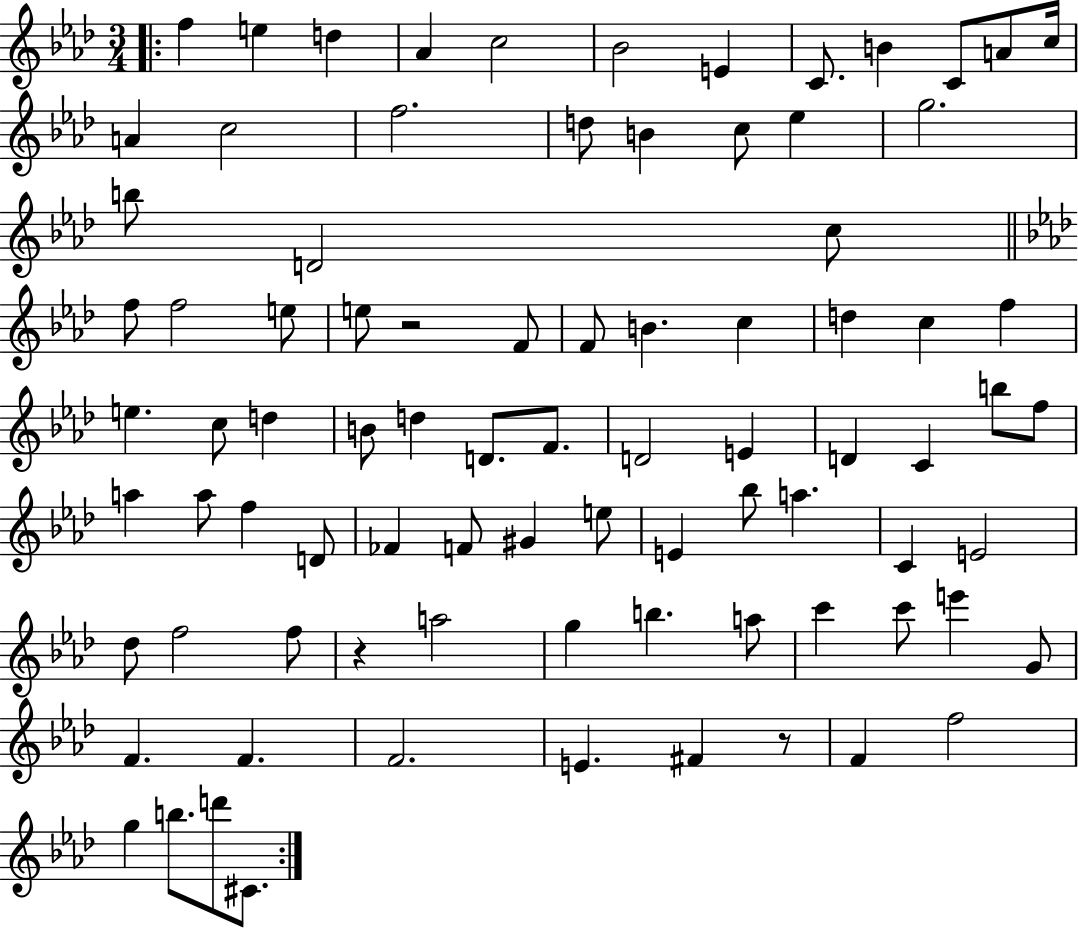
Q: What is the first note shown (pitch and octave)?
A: F5